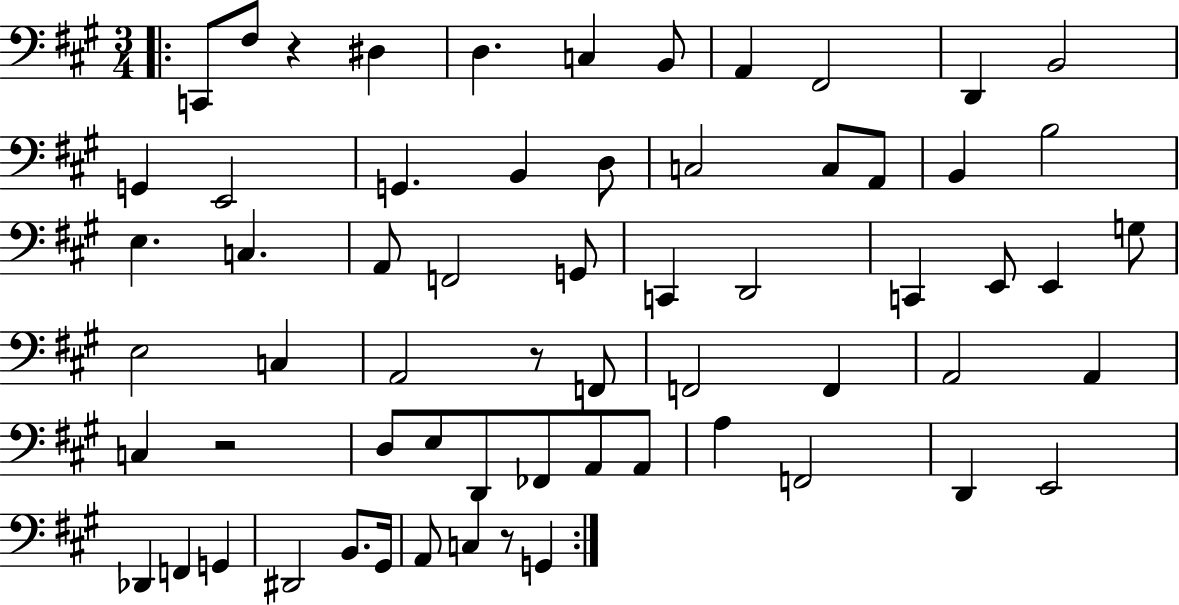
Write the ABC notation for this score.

X:1
T:
M:3/4
L:1/8
K:A clef=bass
|: =C,, F, z2 ^D,2 | D,3 =C,2 B,, | A,,2 F,,4 | D,,2 B,,4 |
=G,,2 E,,4 | =G,,3 B,,2 D, | =C,4 =C, A,, | B,,2 B,4 |
E,3 =C,3 | A,, =F,,4 =G,, | =C,,2 D,,4 | =C,,2 E,, E,,2 =G, |
E,4 =C,2 | A,,4 z =F,, | =F,,4 =F,,2 | A,,4 A,,2 |
=C,2 z4 | D, E, D,, _F,, A,, A,, | A,2 =F,,4 | D,,2 E,,4 |
_D,,2 =F,,2 =G,,2 | ^D,,4 B,,3/2 G,,/2 | A,, =C,2 z =G,,2 :|